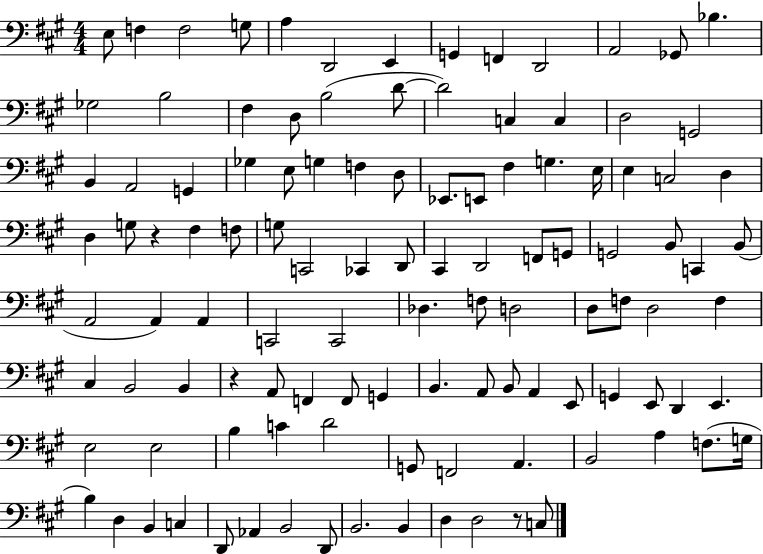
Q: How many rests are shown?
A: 3